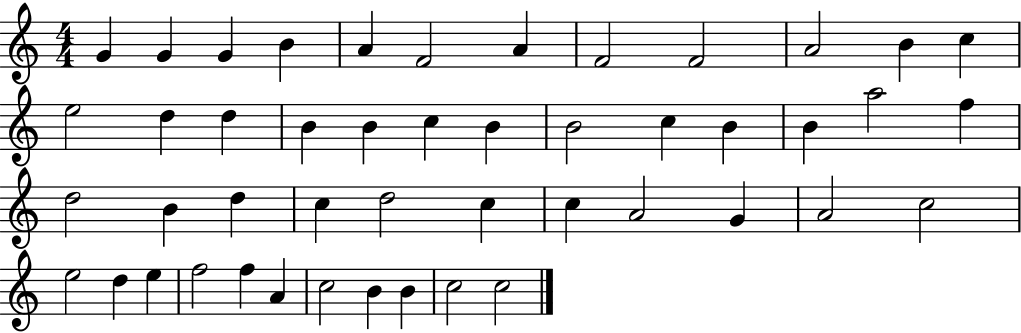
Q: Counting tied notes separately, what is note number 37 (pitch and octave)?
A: E5